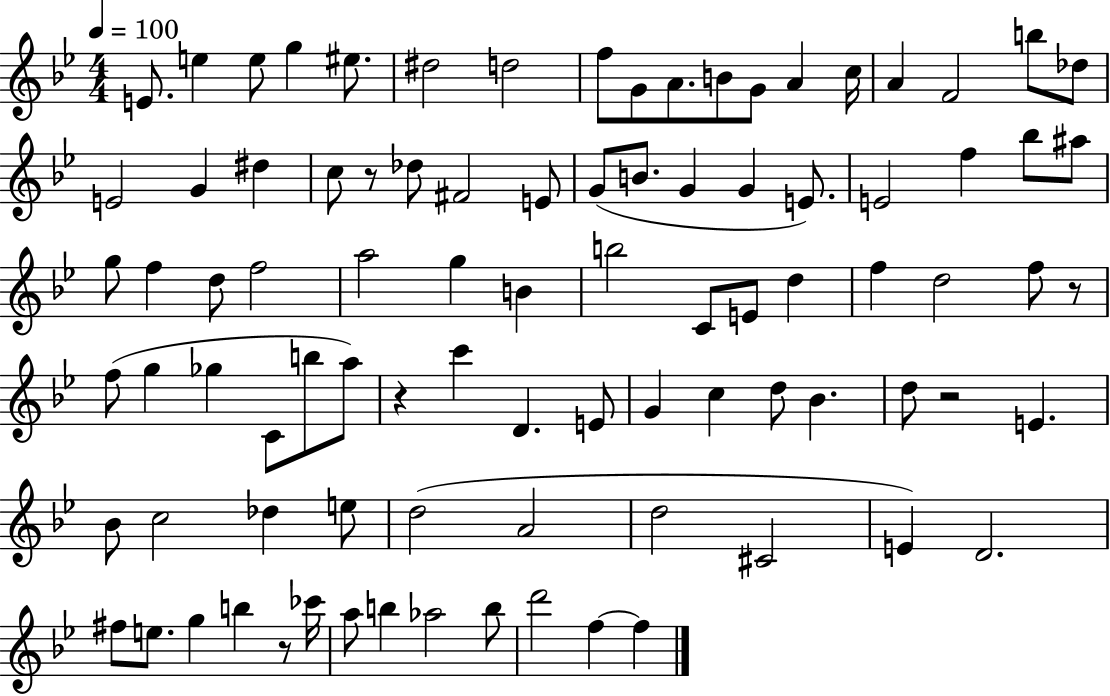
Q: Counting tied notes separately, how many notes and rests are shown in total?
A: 90